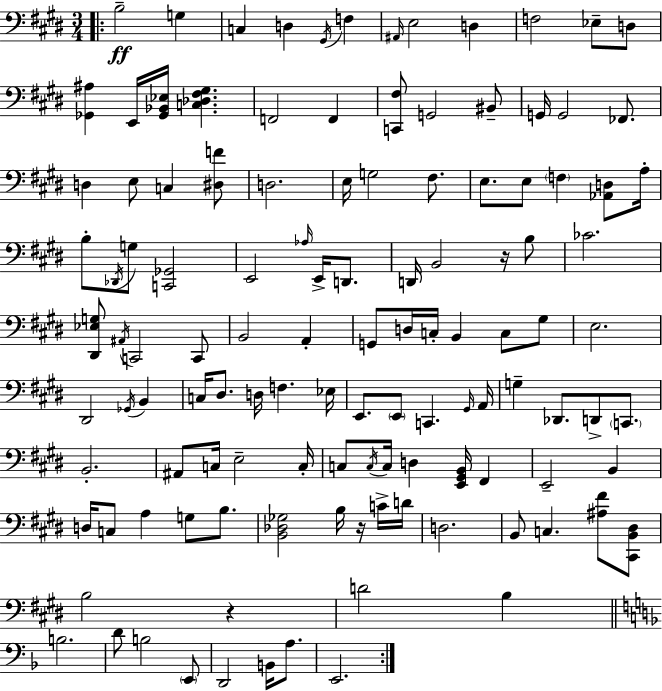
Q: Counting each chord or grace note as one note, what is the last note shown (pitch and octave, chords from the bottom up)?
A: E2